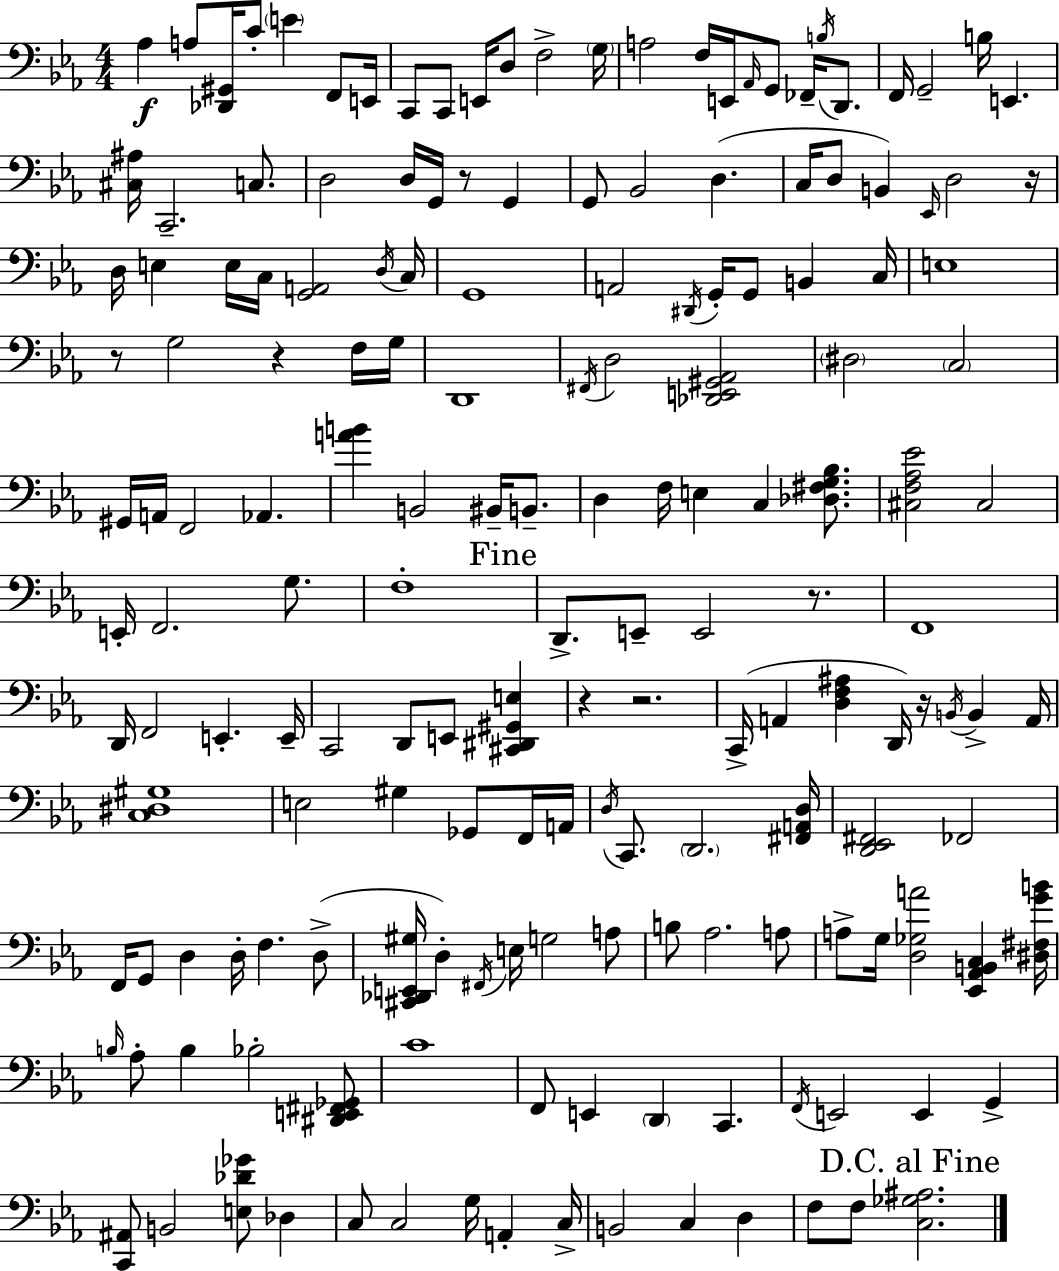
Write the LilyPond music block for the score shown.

{
  \clef bass
  \numericTimeSignature
  \time 4/4
  \key ees \major
  aes4\f a8 <des, gis,>16 c'8-. \parenthesize e'4 f,8 e,16 | c,8 c,8 e,16 d8 f2-> \parenthesize g16 | a2 f16 e,16 \grace { aes,16 } g,8 fes,16-- \acciaccatura { b16 } d,8. | f,16 g,2-- b16 e,4. | \break <cis ais>16 c,2.-- c8. | d2 d16 g,16 r8 g,4 | g,8 bes,2 d4.( | c16 d8 b,4) \grace { ees,16 } d2 r16 | \break d16 e4 e16 c16 <g, a,>2 \acciaccatura { d16 } c16 | g,1 | a,2 \acciaccatura { dis,16 } g,16-. g,8 b,4 c16 | e1 | \break r8 g2 r4 f16 g16 | d,1 | \acciaccatura { fis,16 } d2 <des, e, gis, aes,>2 | \parenthesize dis2 \parenthesize c2 | \break gis,16 a,16 f,2 aes,4. | <a' b'>4 b,2 bis,16-- b,8.-- | d4 f16 e4 c4 <des fis g bes>8. | <cis f aes ees'>2 cis2 | \break e,16-. f,2. g8. | f1-. | \once \override Score.RehearsalMark.break-visibility = #begin-of-line-invisible \once \override Score.RehearsalMark.self-alignment-X = #RIGHT \mark "Fine" d,8.-> e,8-- e,2 r8. | f,1 | \break d,16 f,2 e,4.-. e,16-- | c,2 d,8 e,8 <cis, dis, gis, e>4 | r4 r2. | c,16->( a,4 <d f ais>4 d,16) r16 \acciaccatura { b,16 } b,4-> a,16 | \break <c dis gis>1 | e2 gis4 ges,8 f,16 a,16 | \acciaccatura { d16 } c,8. \parenthesize d,2. <fis, a, d>16 | <d, ees, fis,>2 fes,2 | \break f,16 g,8 d4 d16-. f4. d8->( | <cis, des, e, gis>16 d4-.) \acciaccatura { fis,16 } e16 g2 a8 | b8 aes2. a8 | a8-> g16 <d ges a'>2 <ees, aes, b, c>4 <dis fis g' b'>16 | \break \grace { b16 } aes8-. b4 bes2-. <dis, e, fis, ges,>8 | c'1 | f,8 e,4 \parenthesize d,4 c,4. | \acciaccatura { f,16 } e,2 e,4 g,4-> | \break <c, ais,>8 b,2 <e des' ges'>8 des4 | c8 c2 g16 a,4-. c16-> | b,2 c4 d4 | f8 f8 <c ges ais>2. | \break \once \override Score.RehearsalMark.break-visibility = #begin-of-line-invisible \once \override Score.RehearsalMark.self-alignment-X = #RIGHT \mark "D.C. al Fine" \bar "|."
}